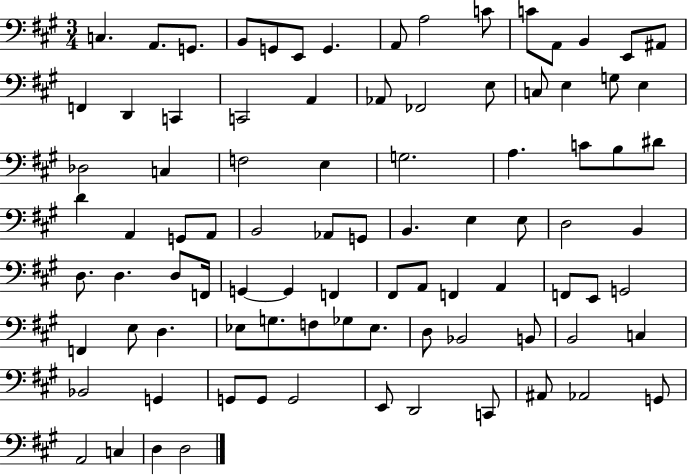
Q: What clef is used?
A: bass